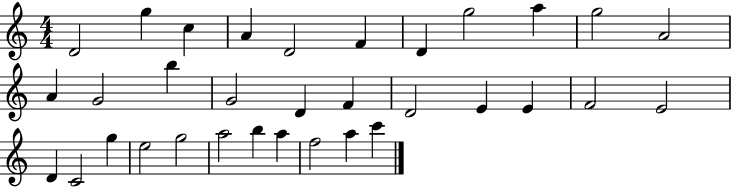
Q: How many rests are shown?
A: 0